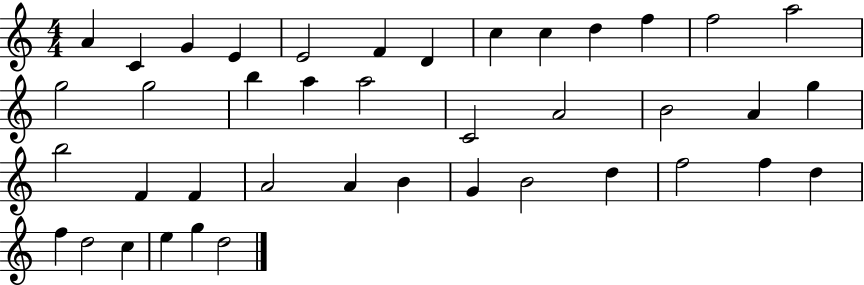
X:1
T:
M:4/4
L:1/8
K:C
A2 C2 G2 E2 | E4 F2 D2 | c2 c2 d2 f2 | f4 a4 |
g4 g4 | b2 a2 a4 | C4 A4 | B4 A2 g2 |
b4 F2 F2 | A4 A2 B2 | G2 B4 d2 | f4 f2 d2 |
f2 d4 c2 | e2 g2 d4 |]